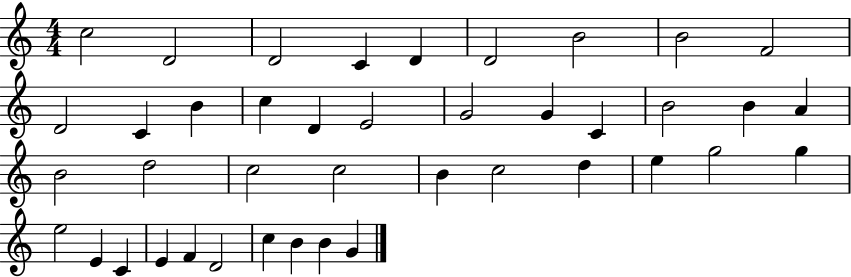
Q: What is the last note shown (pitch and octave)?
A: G4